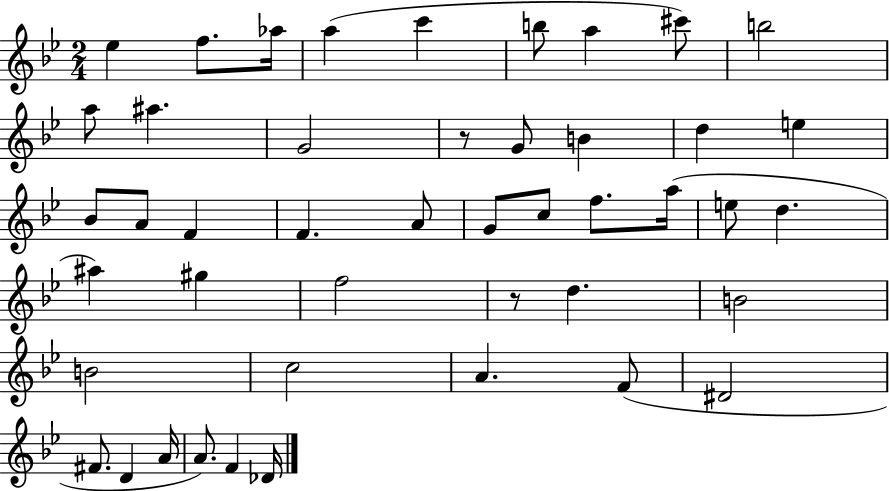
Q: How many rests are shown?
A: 2